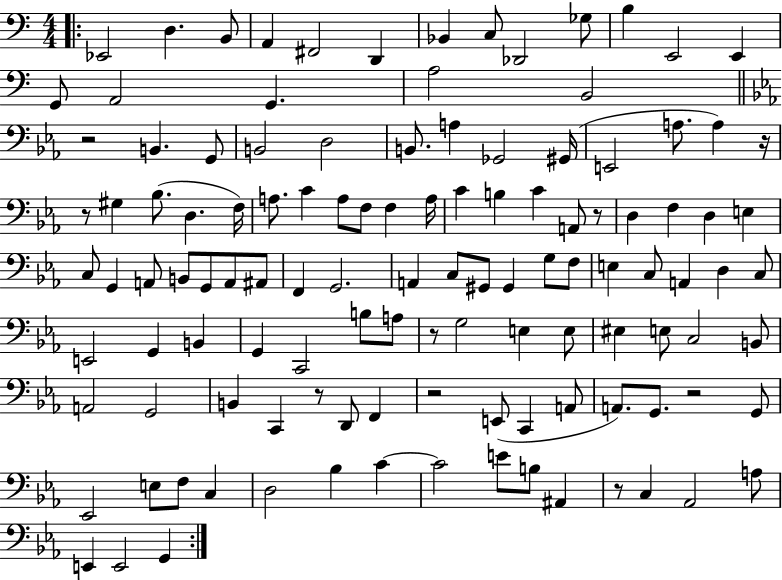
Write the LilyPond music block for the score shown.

{
  \clef bass
  \numericTimeSignature
  \time 4/4
  \key c \major
  \repeat volta 2 { \bar ".|:" ees,2 d4. b,8 | a,4 fis,2 d,4 | bes,4 c8 des,2 ges8 | b4 e,2 e,4 | \break g,8 a,2 g,4. | a2 b,2 | \bar "||" \break \key ees \major r2 b,4. g,8 | b,2 d2 | b,8. a4 ges,2 gis,16( | e,2 a8. a4) r16 | \break r8 gis4 bes8.( d4. f16) | a8. c'4 a8 f8 f4 a16 | c'4 b4 c'4 a,8 r8 | d4 f4 d4 e4 | \break c8 g,4 a,8 b,8 g,8 a,8 ais,8 | f,4 g,2. | a,4 c8 gis,8 gis,4 g8 f8 | e4 c8 a,4 d4 c8 | \break e,2 g,4 b,4 | g,4 c,2 b8 a8 | r8 g2 e4 e8 | eis4 e8 c2 b,8 | \break a,2 g,2 | b,4 c,4 r8 d,8 f,4 | r2 e,8( c,4 a,8 | a,8.) g,8. r2 g,8 | \break ees,2 e8 f8 c4 | d2 bes4 c'4~ | c'2 e'8 b8 ais,4 | r8 c4 aes,2 a8 | \break e,4 e,2 g,4 | }
}